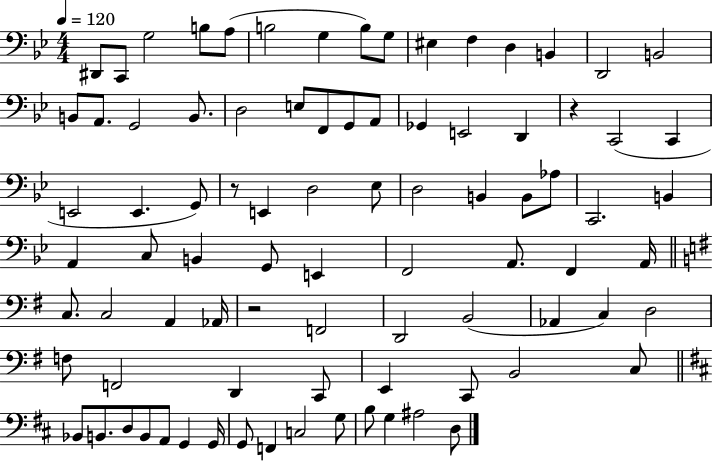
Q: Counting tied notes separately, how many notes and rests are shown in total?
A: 86